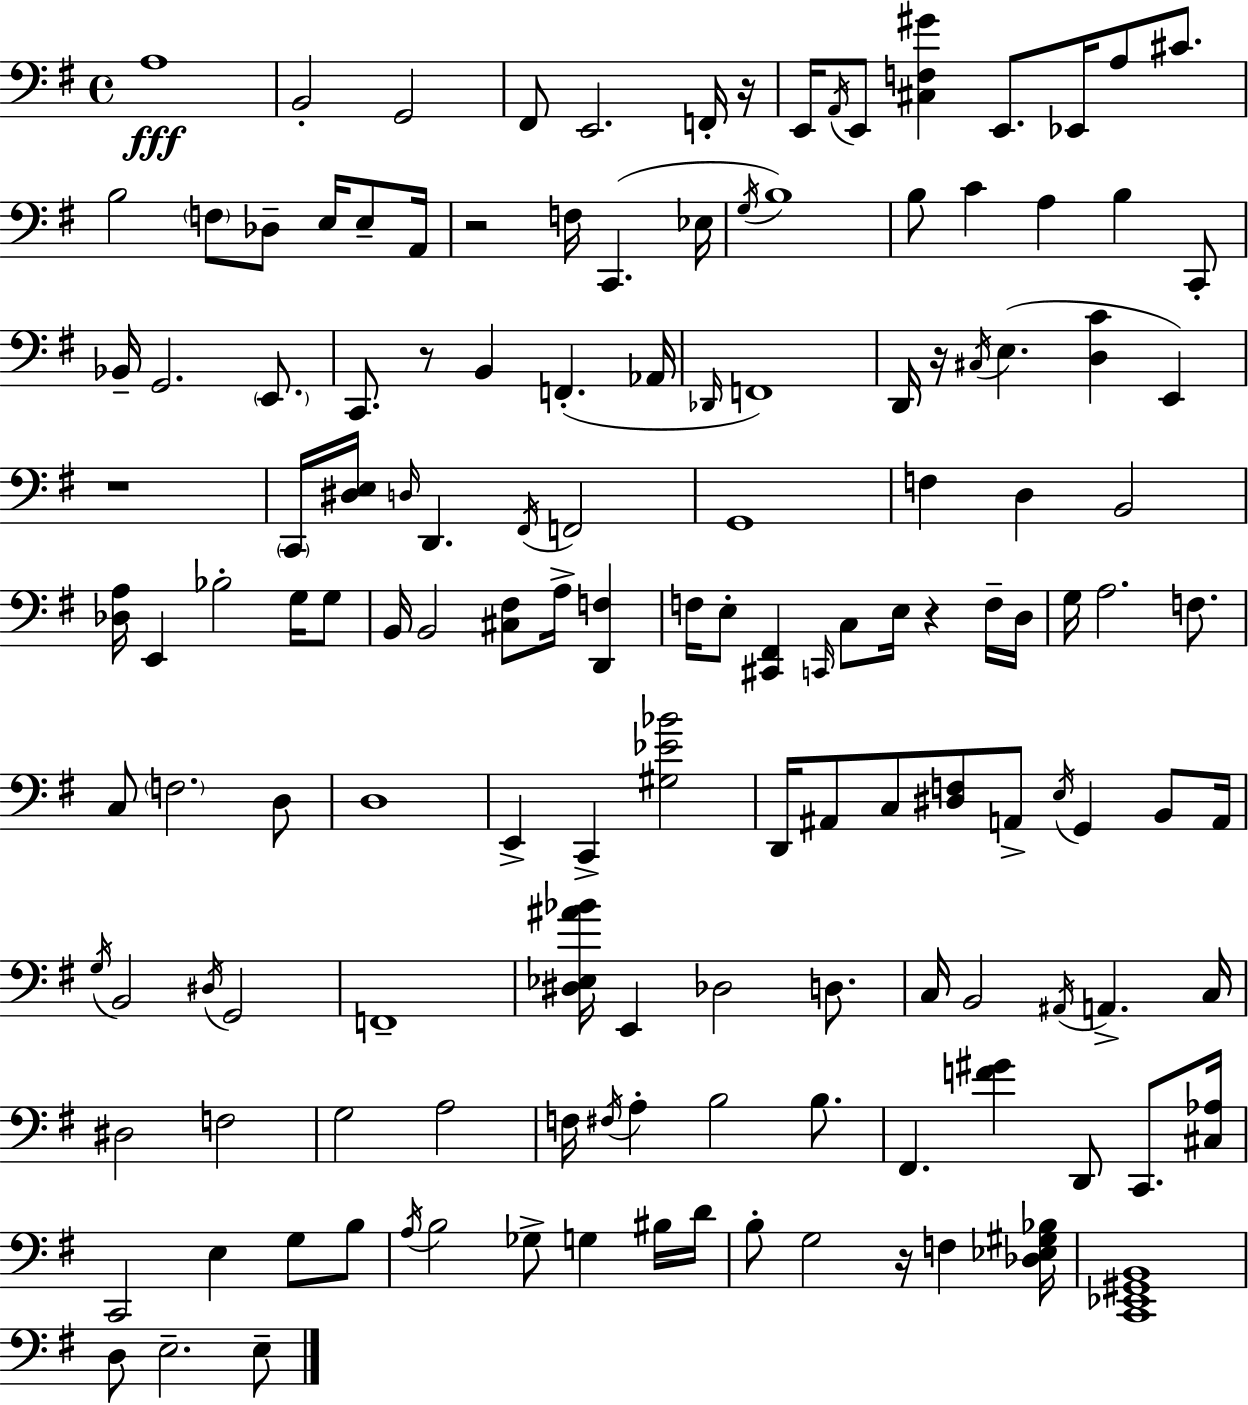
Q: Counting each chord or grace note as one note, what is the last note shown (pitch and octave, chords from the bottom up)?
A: E3